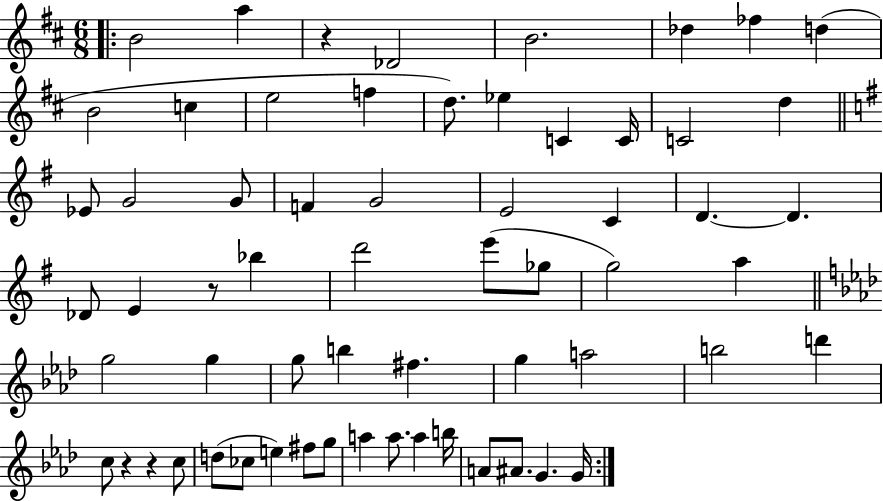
{
  \clef treble
  \numericTimeSignature
  \time 6/8
  \key d \major
  \repeat volta 2 { \bar ".|:" b'2 a''4 | r4 des'2 | b'2. | des''4 fes''4 d''4( | \break b'2 c''4 | e''2 f''4 | d''8.) ees''4 c'4 c'16 | c'2 d''4 | \break \bar "||" \break \key e \minor ees'8 g'2 g'8 | f'4 g'2 | e'2 c'4 | d'4.~ d'4. | \break des'8 e'4 r8 bes''4 | d'''2 e'''8( ges''8 | g''2) a''4 | \bar "||" \break \key aes \major g''2 g''4 | g''8 b''4 fis''4. | g''4 a''2 | b''2 d'''4 | \break c''8 r4 r4 c''8 | d''8( ces''8 e''4) fis''8 g''8 | a''4 a''8. a''4 b''16 | a'8 ais'8. g'4. g'16 | \break }
}